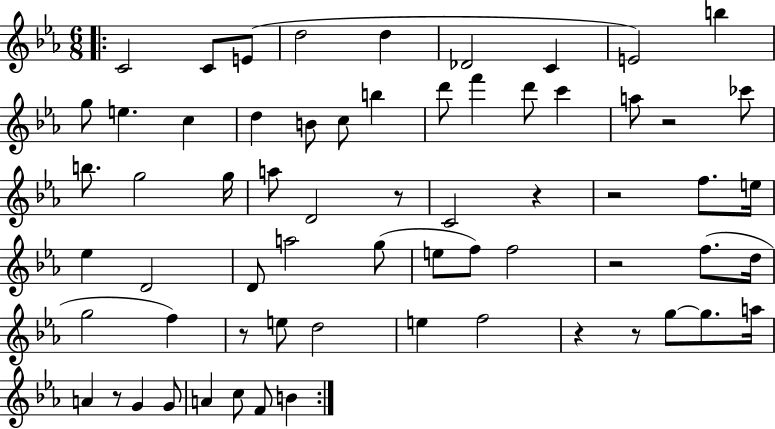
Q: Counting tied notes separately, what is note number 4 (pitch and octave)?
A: D5